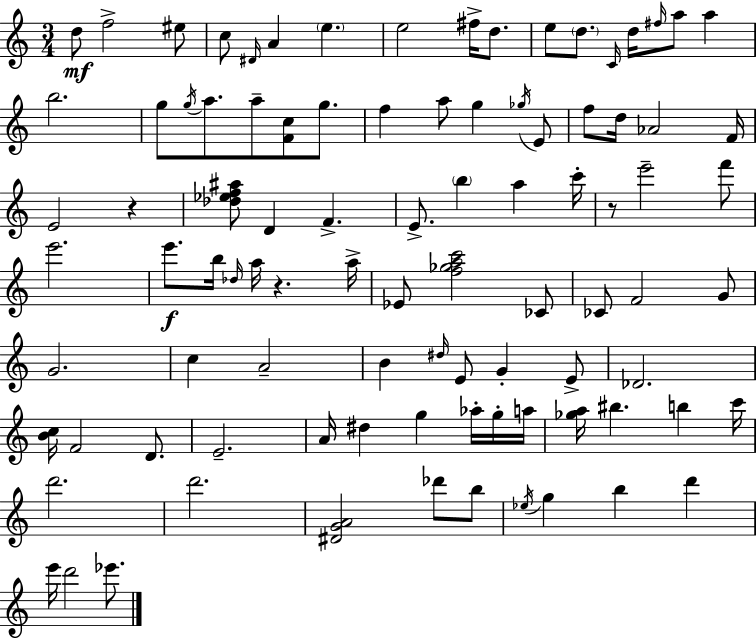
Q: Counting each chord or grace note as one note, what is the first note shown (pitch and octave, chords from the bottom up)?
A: D5